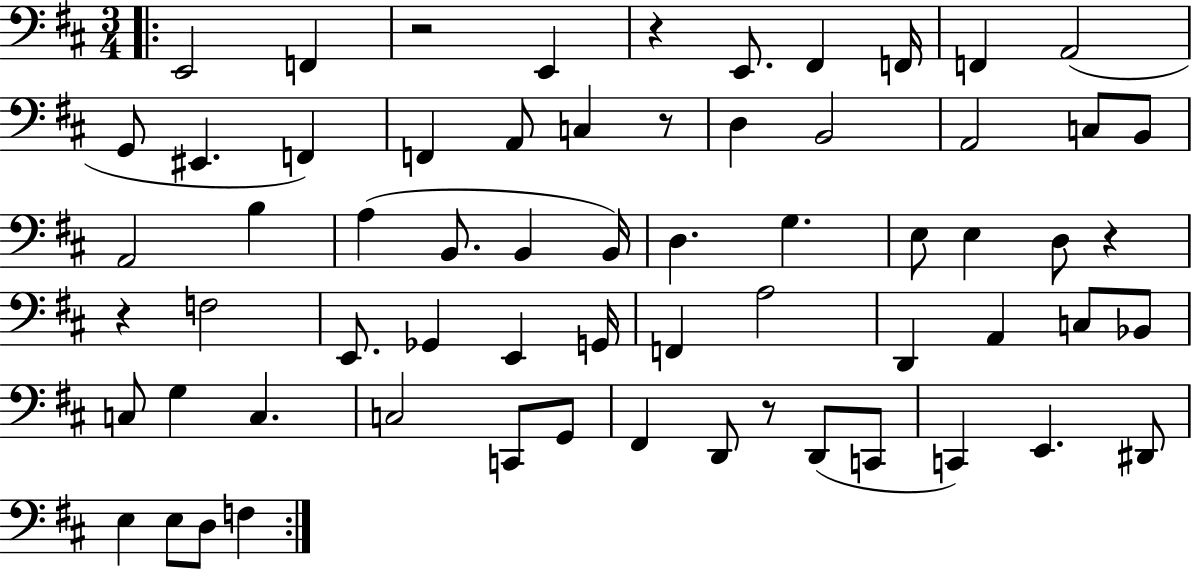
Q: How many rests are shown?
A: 6